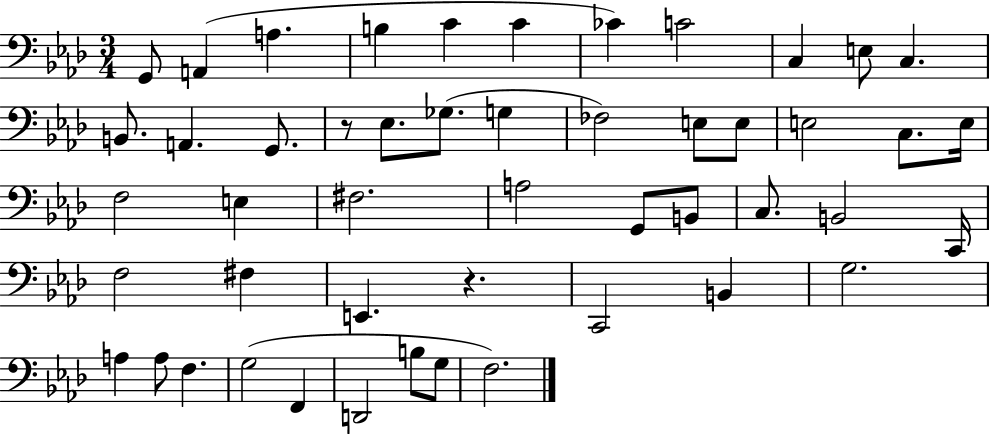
{
  \clef bass
  \numericTimeSignature
  \time 3/4
  \key aes \major
  g,8 a,4( a4. | b4 c'4 c'4 | ces'4) c'2 | c4 e8 c4. | \break b,8. a,4. g,8. | r8 ees8. ges8.( g4 | fes2) e8 e8 | e2 c8. e16 | \break f2 e4 | fis2. | a2 g,8 b,8 | c8. b,2 c,16 | \break f2 fis4 | e,4. r4. | c,2 b,4 | g2. | \break a4 a8 f4. | g2( f,4 | d,2 b8 g8 | f2.) | \break \bar "|."
}